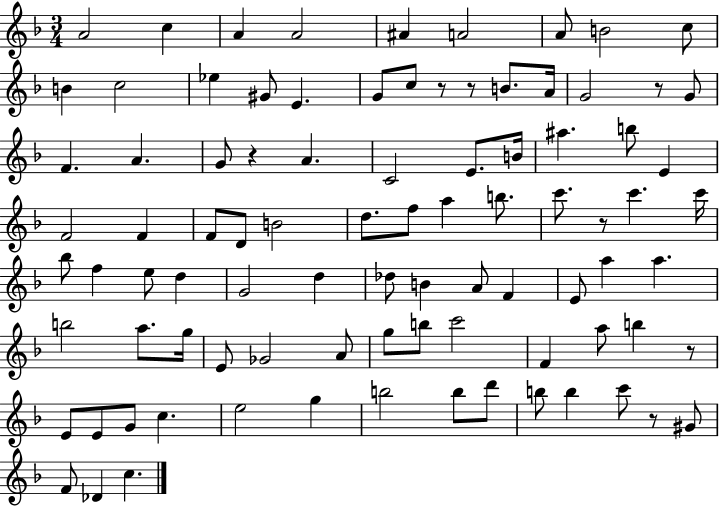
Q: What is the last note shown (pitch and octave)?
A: C5